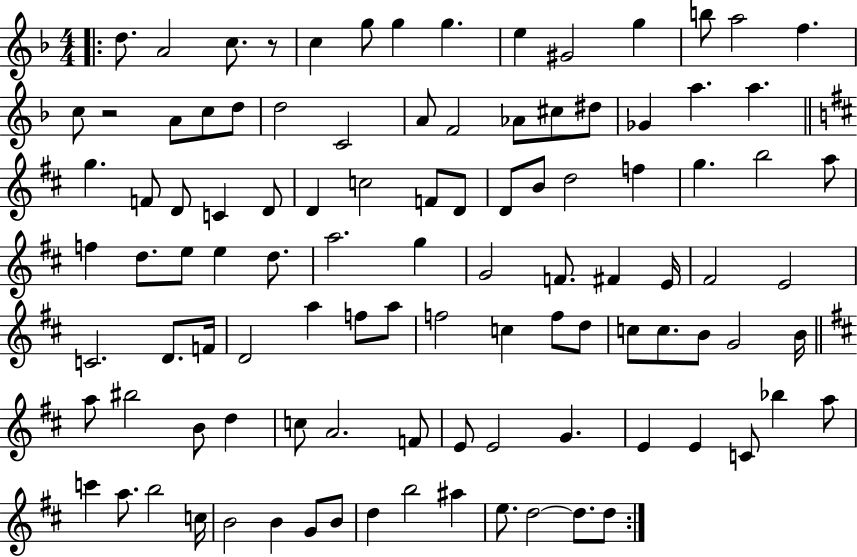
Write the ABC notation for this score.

X:1
T:
M:4/4
L:1/8
K:F
|: d3/2 A4 c3/2 z | c2 g g2 g3 | e2 ^G4 =g2 | =b a4 f3 |
c z4 A c d | d4 C4 | A F4 _A ^c ^d | _G2 a3 a3 ||
K:Bm
g3 =F D =C2 D | D2 =c4 =F D | D B d4 =f2 | g3 b4 a |
=f2 d3/2 e e2 d3/2 | a6 g2 | G4 =F3/2 ^F2 E/2 | F4 E4 |
=C6 D3/2 =F/2 | D4 a2 =f a | =f4 =c2 =f d | =c =c3/2 B G4 B/2 ||
K:Bm
a ^b4 =B d2 | =c A6 =F | E E4 G3 | E2 E2 =C _b2 a |
=c'2 a3/2 b4 =c/2 | B4 B2 G B | d2 b4 ^a2 | e3/2 d4- d3/2 d :|